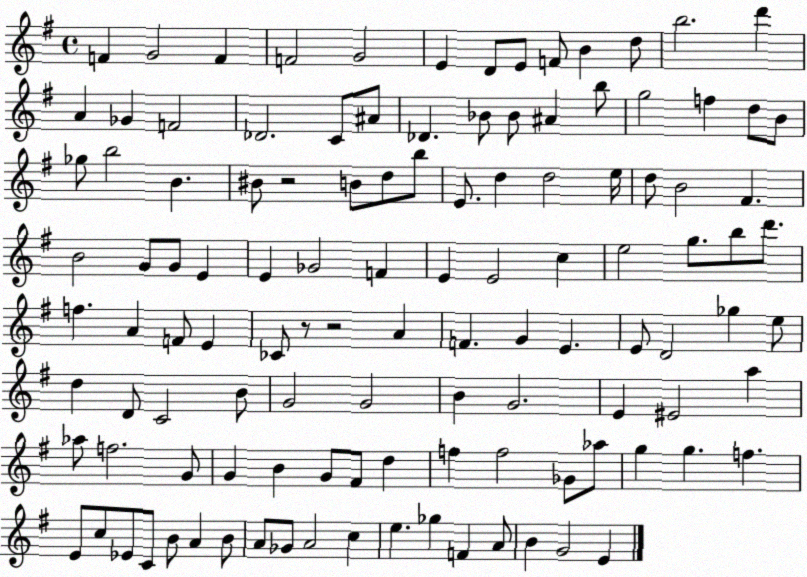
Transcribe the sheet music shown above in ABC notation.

X:1
T:
M:C
L:1/8
K:G
=F2 G4 =F2 | =F4 G4 | E2 D E =F B2 d | b6 d'2 |
A2 _G2 =F4 | _D6 C ^A | _D3 _B _B ^A2 =b | g4 =f2 d B |
_g b4 B3 | ^B z4 =B d =b | E3/2 d2 d4 e/2 | d B4 F3 |
B4 G G E2 | E2 _G4 =F2 | E2 E4 c2 | e4 g3/2 b d'3/2 |
=f3 A2 =F E2 | _C z z4 A2 | =F3 G2 E3 | E D4 _g2 e |
d2 D C4 B | G4 G4 | B2 G6 | E2 ^E4 a2 |
_a =f6 G | G2 B2 G F d2 | =f2 =f4 _G _a | g2 g3 =f3 |
E c _E C B A2 B | A _G A4 c2 | e3 _g2 =F2 A | B2 G4 E2 |]